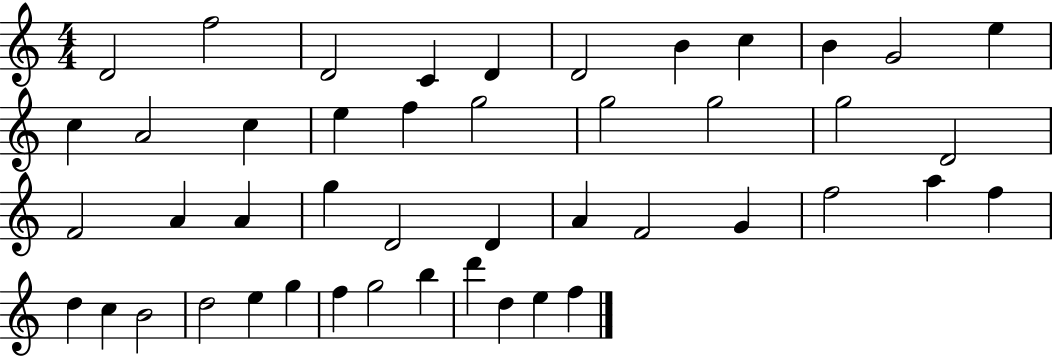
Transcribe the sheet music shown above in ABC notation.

X:1
T:
M:4/4
L:1/8
K:C
D4 f4 | D4 C2 D2 | D4 B2 c2 | B2 G4 e2 |
c2 A4 c2 | e2 f2 g4 | g4 g4 | g4 D4 |
F4 A2 A2 | g2 D4 D2 | A2 F4 G2 | f4 a2 f2 |
d2 c2 B4 | d4 e2 g2 | f2 g4 b2 | d'2 d2 e2 f2 |]